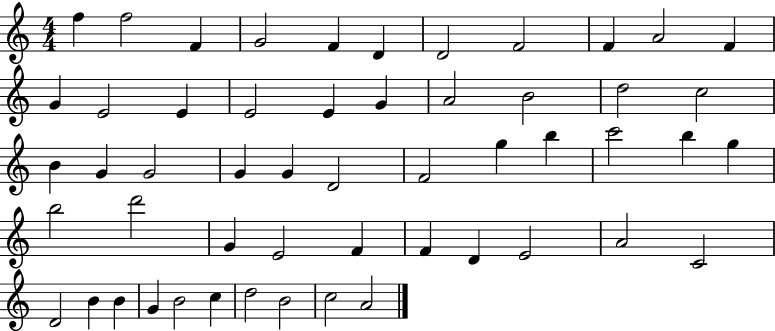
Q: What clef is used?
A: treble